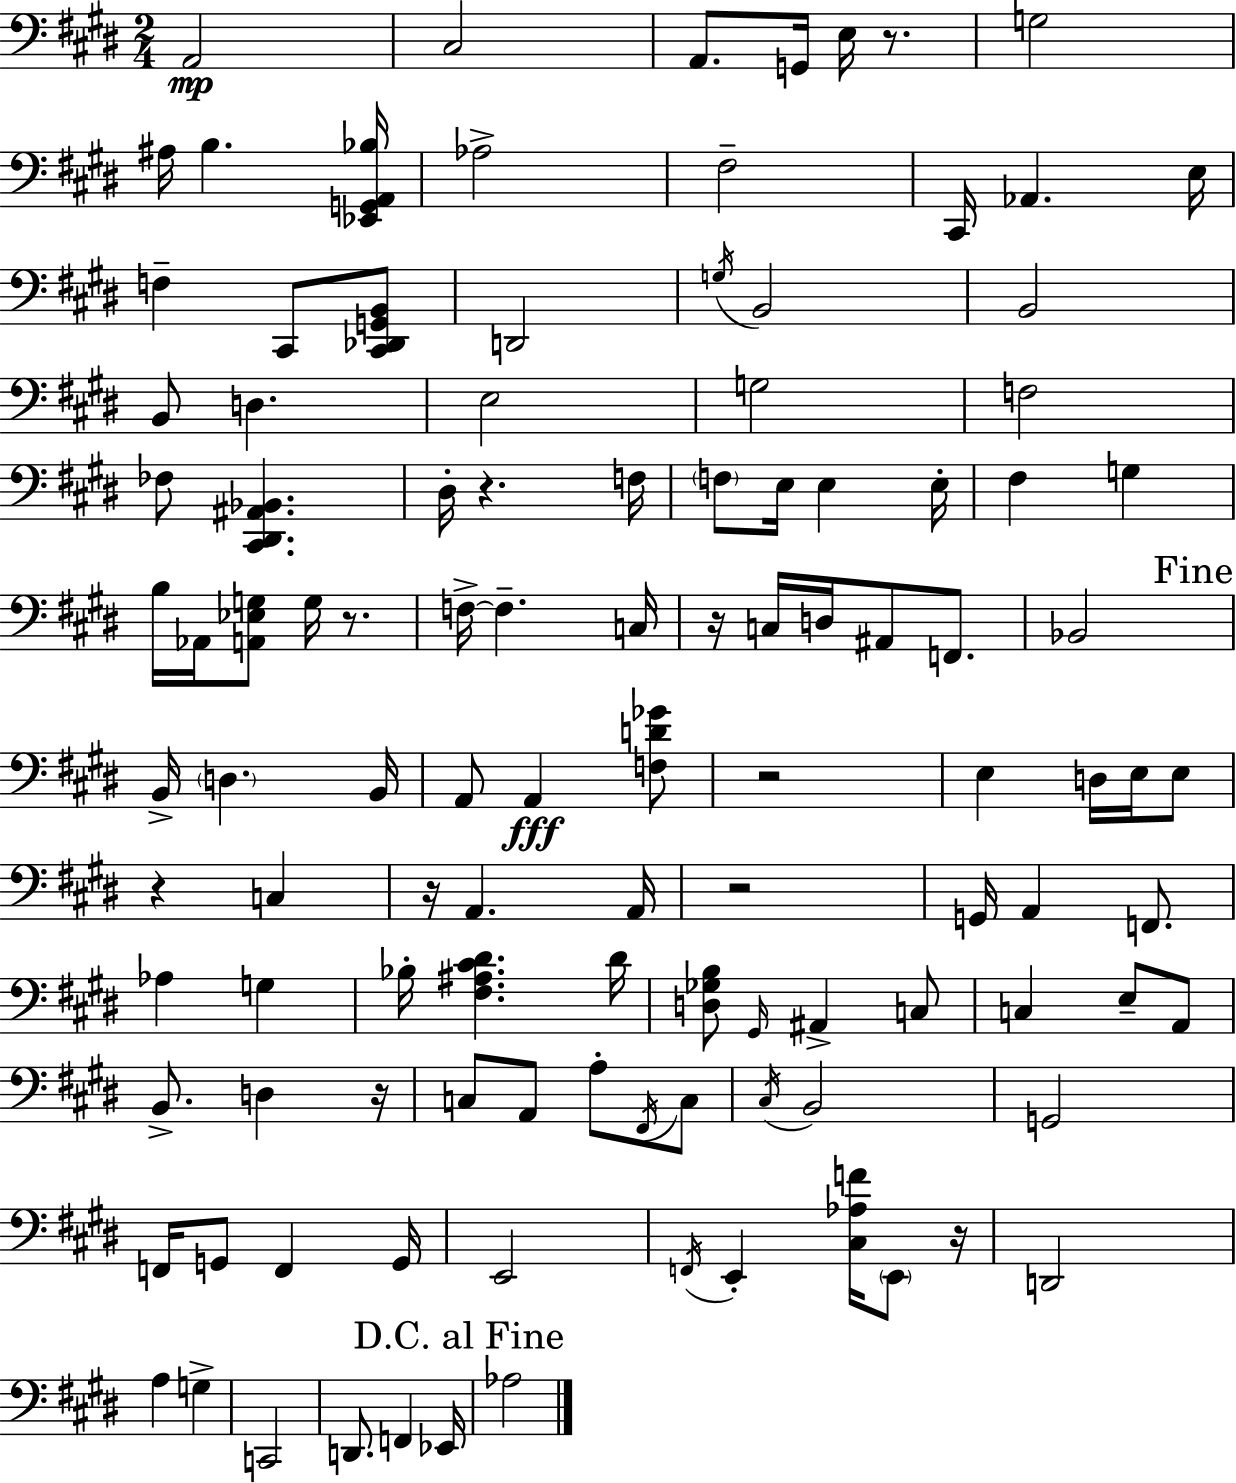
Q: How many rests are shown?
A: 10